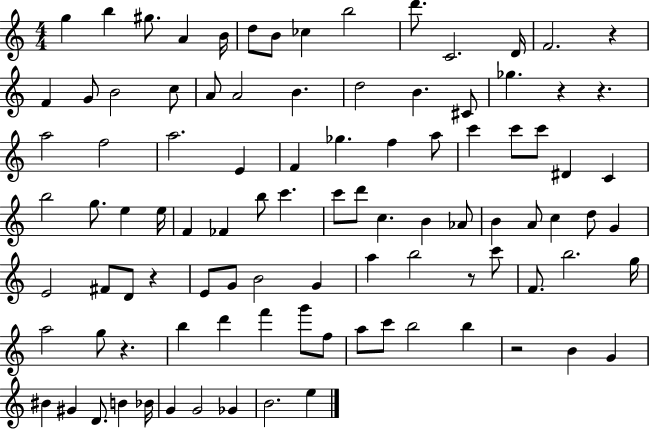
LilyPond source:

{
  \clef treble
  \numericTimeSignature
  \time 4/4
  \key c \major
  g''4 b''4 gis''8. a'4 b'16 | d''8 b'8 ces''4 b''2 | d'''8. c'2. d'16 | f'2. r4 | \break f'4 g'8 b'2 c''8 | a'8 a'2 b'4. | d''2 b'4. cis'8 | ges''4. r4 r4. | \break a''2 f''2 | a''2. e'4 | f'4 ges''4. f''4 a''8 | c'''4 c'''8 c'''8 dis'4 c'4 | \break b''2 g''8. e''4 e''16 | f'4 fes'4 b''8 c'''4. | c'''8 d'''8 c''4. b'4 aes'8 | b'4 a'8 c''4 d''8 g'4 | \break e'2 fis'8 d'8 r4 | e'8 g'8 b'2 g'4 | a''4 b''2 r8 c'''8 | f'8. b''2. g''16 | \break a''2 g''8 r4. | b''4 d'''4 f'''4 g'''8 f''8 | a''8 c'''8 b''2 b''4 | r2 b'4 g'4 | \break bis'4 gis'4 d'8. b'4 bes'16 | g'4 g'2 ges'4 | b'2. e''4 | \bar "|."
}